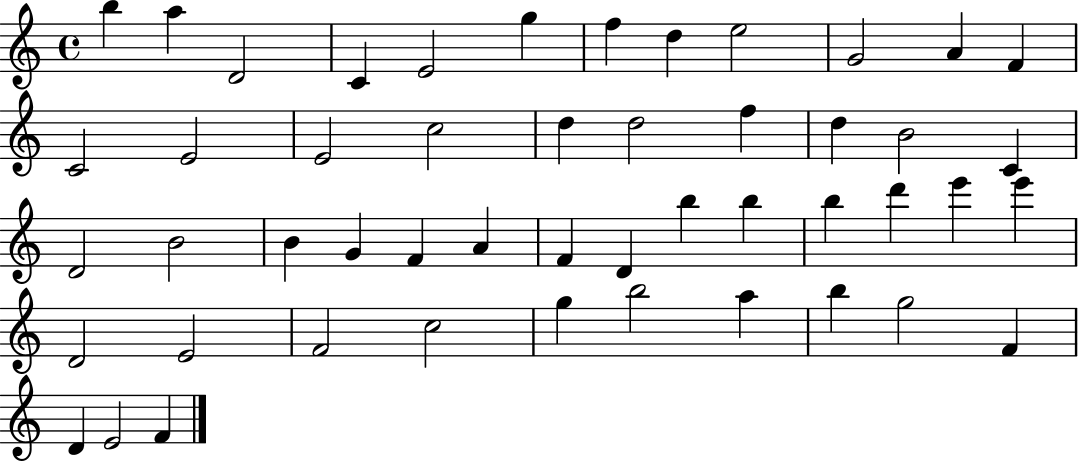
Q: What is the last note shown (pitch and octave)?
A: F4